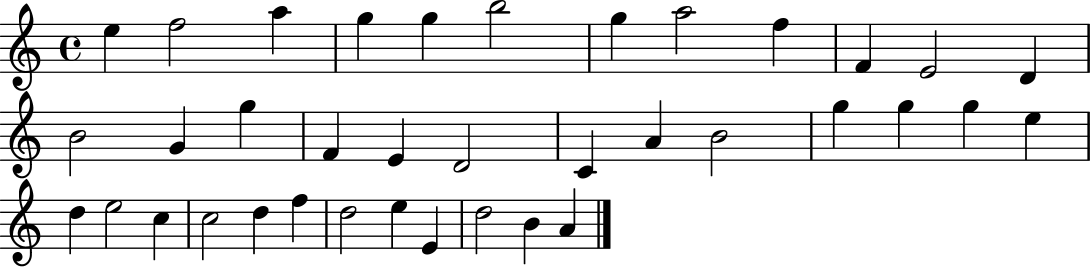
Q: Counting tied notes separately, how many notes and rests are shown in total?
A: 37